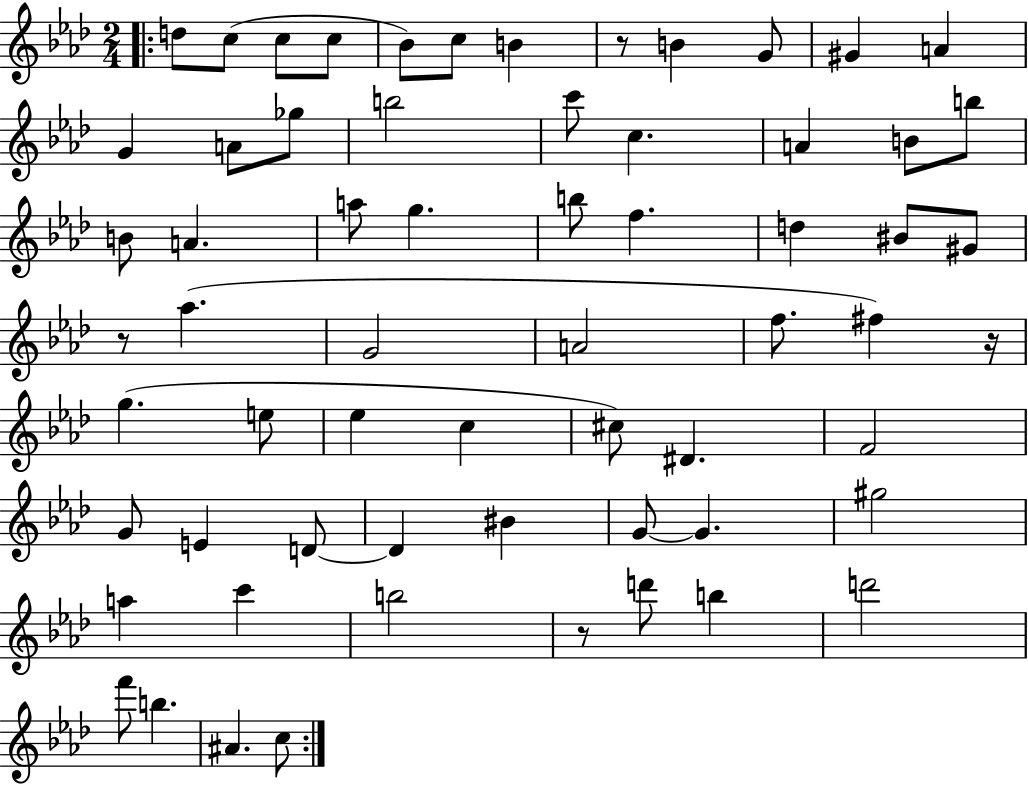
{
  \clef treble
  \numericTimeSignature
  \time 2/4
  \key aes \major
  \repeat volta 2 { \bar ".|:" d''8 c''8( c''8 c''8 | bes'8) c''8 b'4 | r8 b'4 g'8 | gis'4 a'4 | \break g'4 a'8 ges''8 | b''2 | c'''8 c''4. | a'4 b'8 b''8 | \break b'8 a'4. | a''8 g''4. | b''8 f''4. | d''4 bis'8 gis'8 | \break r8 aes''4.( | g'2 | a'2 | f''8. fis''4) r16 | \break g''4.( e''8 | ees''4 c''4 | cis''8) dis'4. | f'2 | \break g'8 e'4 d'8~ | d'4 bis'4 | g'8~ g'4. | gis''2 | \break a''4 c'''4 | b''2 | r8 d'''8 b''4 | d'''2 | \break f'''8 b''4. | ais'4. c''8 | }
}